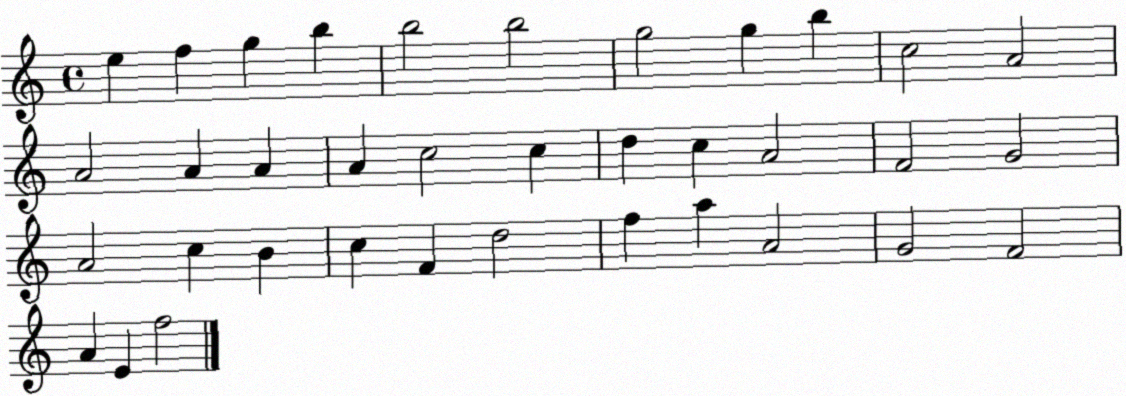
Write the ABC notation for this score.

X:1
T:
M:C
L:1/8
K:C
e2 f2 g2 b2 | b4 b4 | g4 g2 b2 | c4 A4 |
A4 A2 A2 | A2 c4 c2 | d2 c2 A4 | F4 G4 |
A4 c2 B2 | c2 F2 d4 | f2 a2 A4 | G4 F4 |
A2 E2 f4 |]